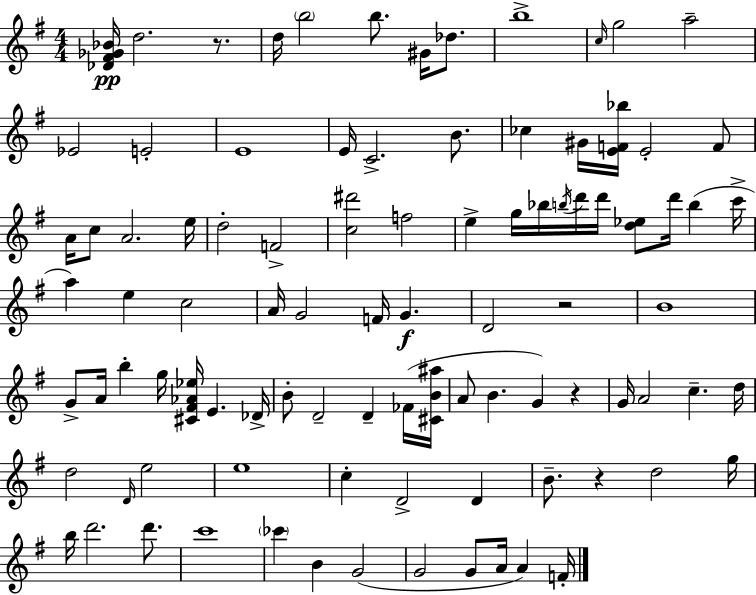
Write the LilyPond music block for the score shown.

{
  \clef treble
  \numericTimeSignature
  \time 4/4
  \key e \minor
  <des' fis' ges' bes'>16\pp d''2. r8. | d''16 \parenthesize b''2 b''8. gis'16 des''8. | b''1-> | \grace { c''16 } g''2 a''2-- | \break ees'2 e'2-. | e'1 | e'16 c'2.-> b'8. | ces''4 gis'16 <e' f' bes''>16 e'2-. f'8 | \break a'16 c''8 a'2. e''16 | d''2-. f'2-> | <c'' dis'''>2 f''2 | e''4-> g''16 bes''16 \acciaccatura { b''16 } d'''16 d'''16 <d'' ees''>8 d'''16 b''4( c'''16-> | \break a''4) e''4 c''2 | a'16 g'2 f'16 g'4.\f | d'2 r2 | b'1 | \break g'8-> a'16 b''4-. g''16 <cis' fis' aes' ees''>16 e'4. des'16-> | b'8-. d'2-- d'4-- fes'16( <cis' b' ais''>16 | a'8 b'4. g'4) r4 | g'16 a'2 c''4.-- d''16 | \break d''2 \grace { d'16 } e''2 | e''1 | c''4-. d'2-> d'4 | b'8.-- r4 d''2 g''16 | \break b''16 d'''2. d'''8. | c'''1 | \parenthesize ces'''4 b'4 g'2( | g'2 g'8 a'16 a'4) f'16-. | \break \bar "|."
}